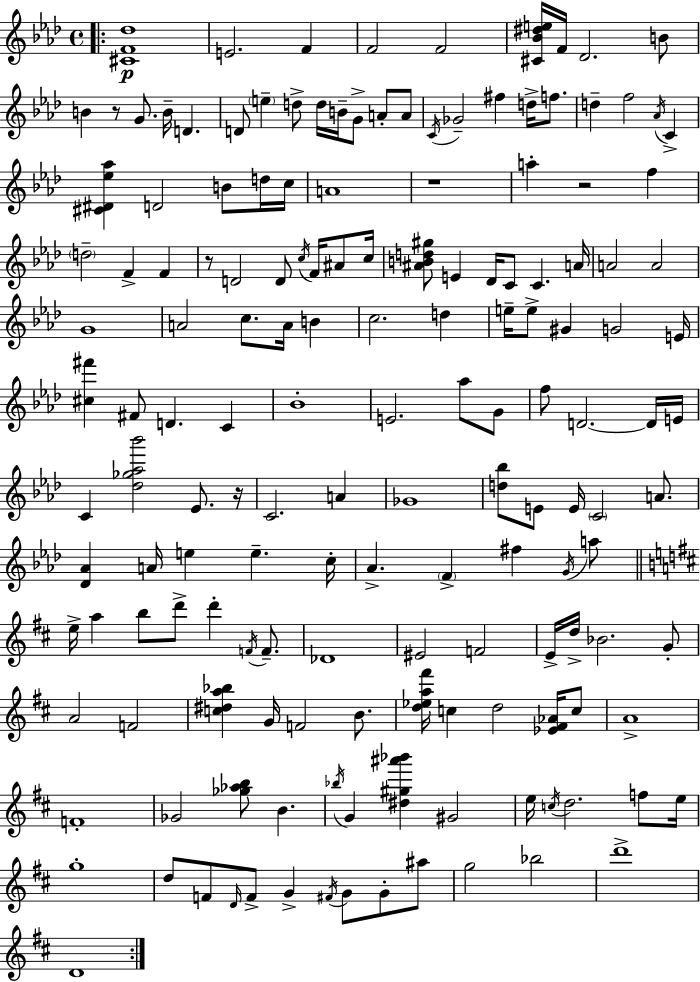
{
  \clef treble
  \time 4/4
  \defaultTimeSignature
  \key f \minor
  \repeat volta 2 { \bar ".|:" <cis' f' des''>1\p | e'2. f'4 | f'2 f'2 | <cis' bes' dis'' e''>16 f'16 des'2. b'8 | \break b'4 r8 g'8. b'16-- d'4. | d'8 \parenthesize e''4-- d''8-> d''16 b'16-- g'8-> a'8-. a'8 | \acciaccatura { c'16 } ges'2-- fis''4 d''16-> f''8. | d''4-- f''2 \acciaccatura { aes'16 } c'4-> | \break <cis' dis' ees'' aes''>4 d'2 b'8 d''16 c''16 | a'1 | r1 | a''4-. r2 f''4 | \break \parenthesize d''2-- f'4-> f'4 | r8 d'2 d'8 \acciaccatura { c''16 } f'16 ais'8 c''16 | <ais' b' d'' gis''>8 e'4 des'16 c'8 c'4. a'16 | a'2 a'2 | \break g'1 | a'2 c''8. a'16 b'4 | c''2. d''4 | e''16-- e''8-> gis'4 g'2 e'16 | \break <cis'' fis'''>4 fis'8 d'4. c'4 | bes'1-. | e'2. aes''8 g'8 | f''8 d'2.~ d'16 e'16 | \break c'4 <des'' ges'' aes'' bes'''>2 ees'8. r16 | c'2. a'4 | ges'1 | <d'' bes''>8 e'8 e'16 \parenthesize c'2 a'8. | \break <des' aes'>4 a'16 e''4 e''4.-- c''16-. | aes'4.-> \parenthesize f'4-> fis''4 \acciaccatura { g'16 } a''8 | \bar "||" \break \key d \major e''16-> a''4 b''8 d'''8-> d'''4-. \acciaccatura { f'16 } f'8.-- | des'1 | eis'2 f'2 | e'16-> d''16-> bes'2. g'8-. | \break a'2 f'2 | <c'' dis'' a'' bes''>4 g'16 f'2 b'8. | <d'' ees'' a'' fis'''>16 c''4 d''2 <ees' fis' aes'>16 c''8 | a'1-> | \break f'1-. | ges'2 <ges'' aes'' b''>8 b'4. | \acciaccatura { bes''16 } g'4 <dis'' gis'' ais''' bes'''>4 gis'2 | e''16 \acciaccatura { c''16 } d''2. f''8 e''16 | \break g''1-. | d''8 f'8 \grace { d'16 } f'8-> g'4-> \acciaccatura { fis'16 } g'8 g'8-. ais''8 | g''2 bes''2 | d'''1-> | \break d'1 | }
}